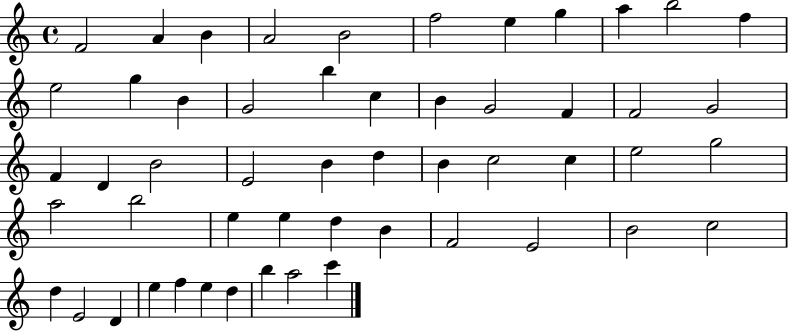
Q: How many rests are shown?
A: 0